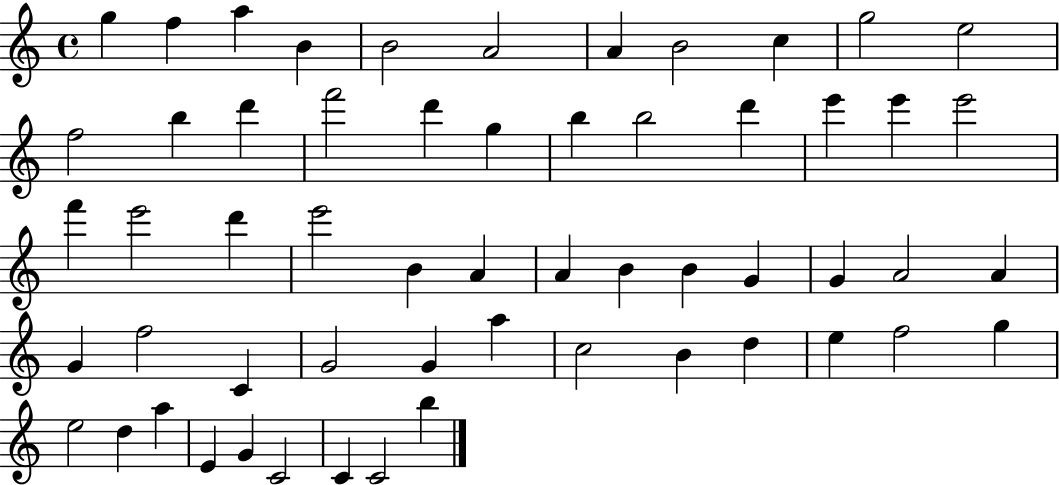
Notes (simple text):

G5/q F5/q A5/q B4/q B4/h A4/h A4/q B4/h C5/q G5/h E5/h F5/h B5/q D6/q F6/h D6/q G5/q B5/q B5/h D6/q E6/q E6/q E6/h F6/q E6/h D6/q E6/h B4/q A4/q A4/q B4/q B4/q G4/q G4/q A4/h A4/q G4/q F5/h C4/q G4/h G4/q A5/q C5/h B4/q D5/q E5/q F5/h G5/q E5/h D5/q A5/q E4/q G4/q C4/h C4/q C4/h B5/q